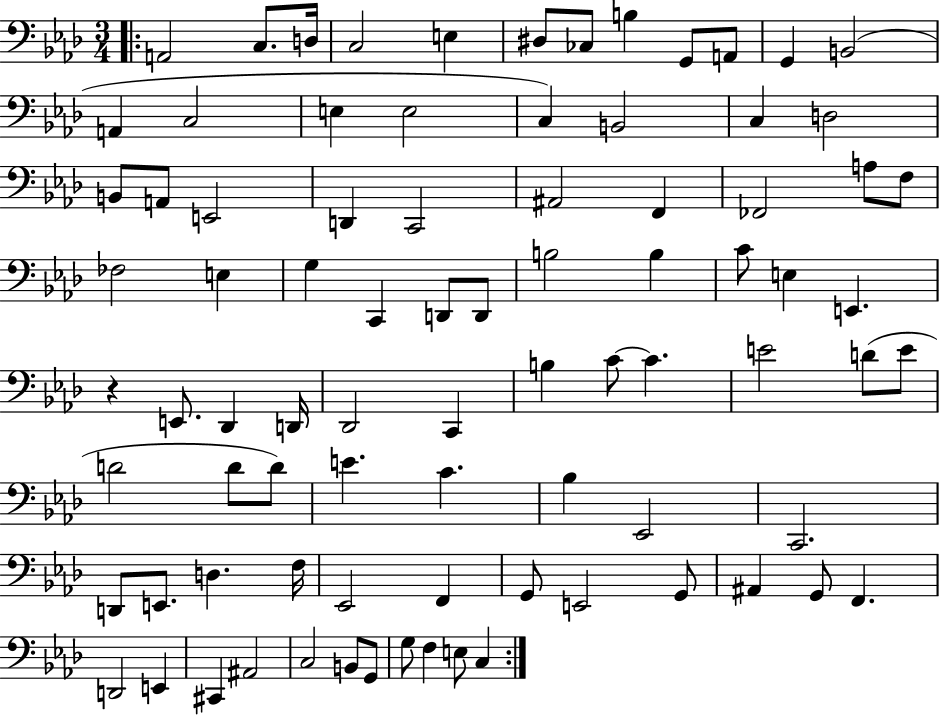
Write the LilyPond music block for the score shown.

{
  \clef bass
  \numericTimeSignature
  \time 3/4
  \key aes \major
  \repeat volta 2 { \bar ".|:" a,2 c8. d16 | c2 e4 | dis8 ces8 b4 g,8 a,8 | g,4 b,2( | \break a,4 c2 | e4 e2 | c4) b,2 | c4 d2 | \break b,8 a,8 e,2 | d,4 c,2 | ais,2 f,4 | fes,2 a8 f8 | \break fes2 e4 | g4 c,4 d,8 d,8 | b2 b4 | c'8 e4 e,4. | \break r4 e,8. des,4 d,16 | des,2 c,4 | b4 c'8~ c'4. | e'2 d'8( e'8 | \break d'2 d'8 d'8) | e'4. c'4. | bes4 ees,2 | c,2. | \break d,8 e,8. d4. f16 | ees,2 f,4 | g,8 e,2 g,8 | ais,4 g,8 f,4. | \break d,2 e,4 | cis,4 ais,2 | c2 b,8 g,8 | g8 f4 e8 c4 | \break }
}